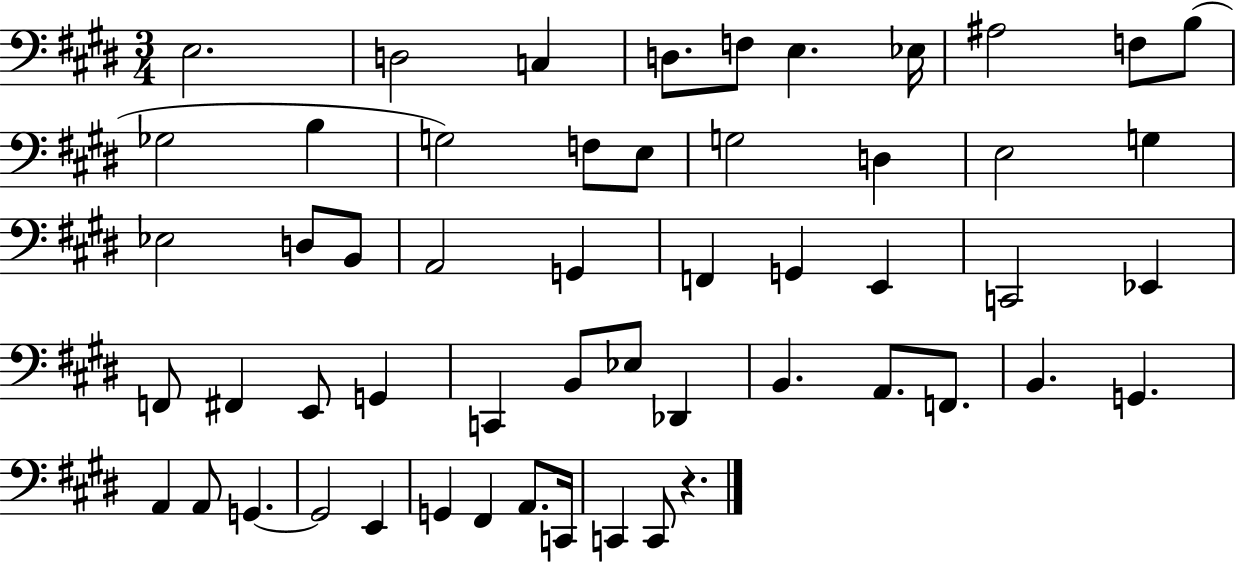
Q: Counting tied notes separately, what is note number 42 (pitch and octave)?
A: G2